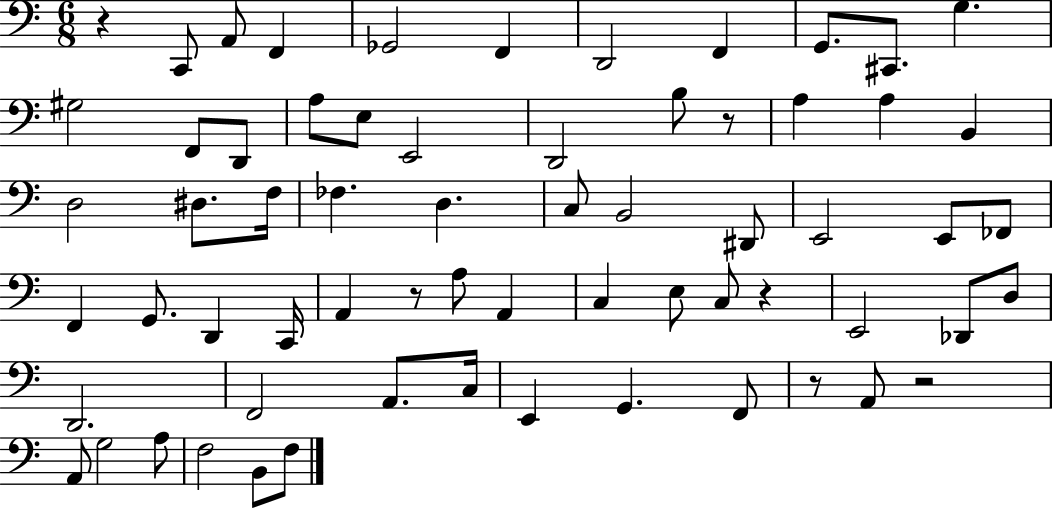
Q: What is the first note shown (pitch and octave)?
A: C2